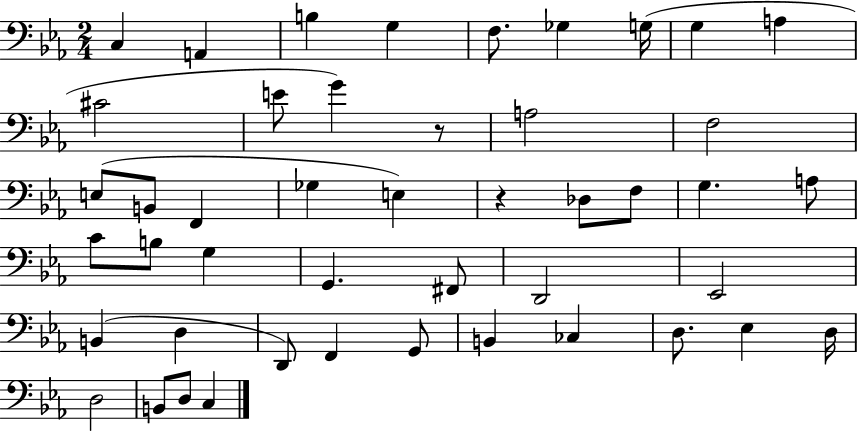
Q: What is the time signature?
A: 2/4